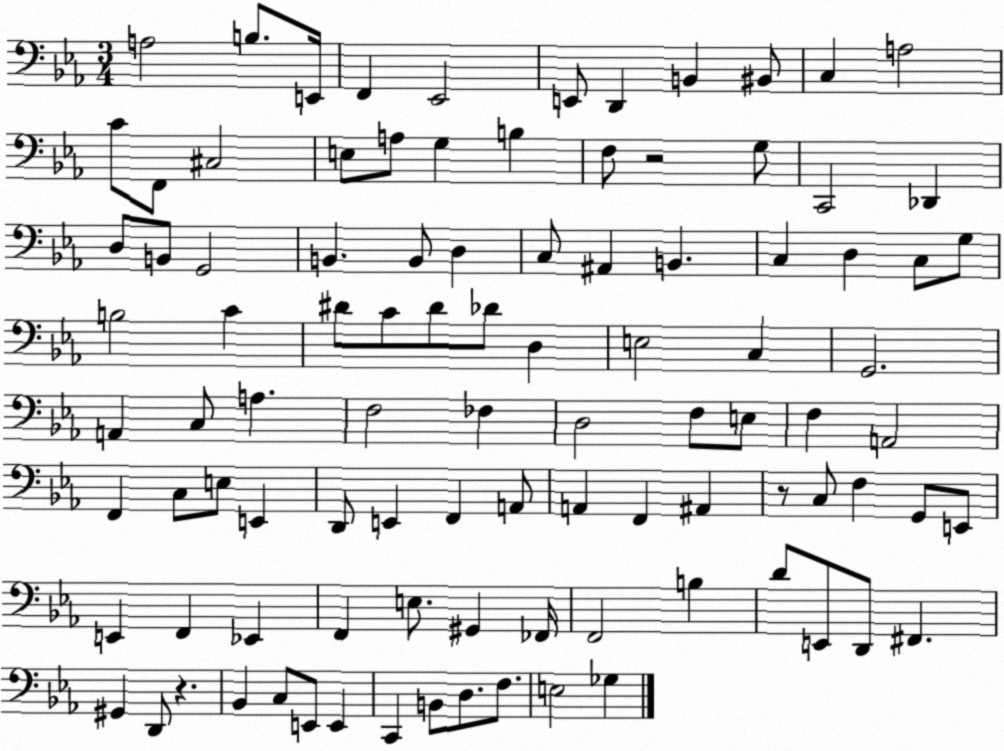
X:1
T:
M:3/4
L:1/8
K:Eb clef=bass
=A,4 =B,3/2 =E,,/2 | F,,2 E,,4 | =E,, D,,2 =B,,2 ^B,, | C,2 =A,4 |
C F,, ^C,4 | =E, =A, G,2 =B,2 | F, z4 G, | C,,4 _D,,2 |
D, =B,, G,,4 | =B,,3 =B,, D,2 | C, ^A,,2 =B,,3 | C,2 D,2 C, G, |
=B,4 C2 | ^D C ^D _D =D,2 | =E,4 C,2 | G,,6 |
=A,,2 C, =A,3 | F,4 _F,2 | D,4 F, =E, | F,2 =A,,4 |
F,,2 C, =E, =E,,2 | D,, =E,,2 F,,2 =A,, | =A,,2 F,,2 ^A,,2 | z C, F,2 G,, =E,, |
=E,,2 F,,2 _E,,2 | F,,2 =E,3/2 ^G,,2 _F,,/2 | F,,4 =B,2 | D =E,, D,, ^F,,3 |
^G,,2 D,, z3 | B,,2 C, =E,, =E,,2 | C,,2 =B,, D,3/2 F,3/2 | =E,4 _G,2 |]